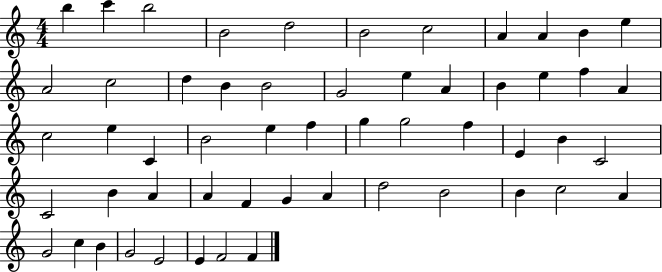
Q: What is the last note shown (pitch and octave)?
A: F4